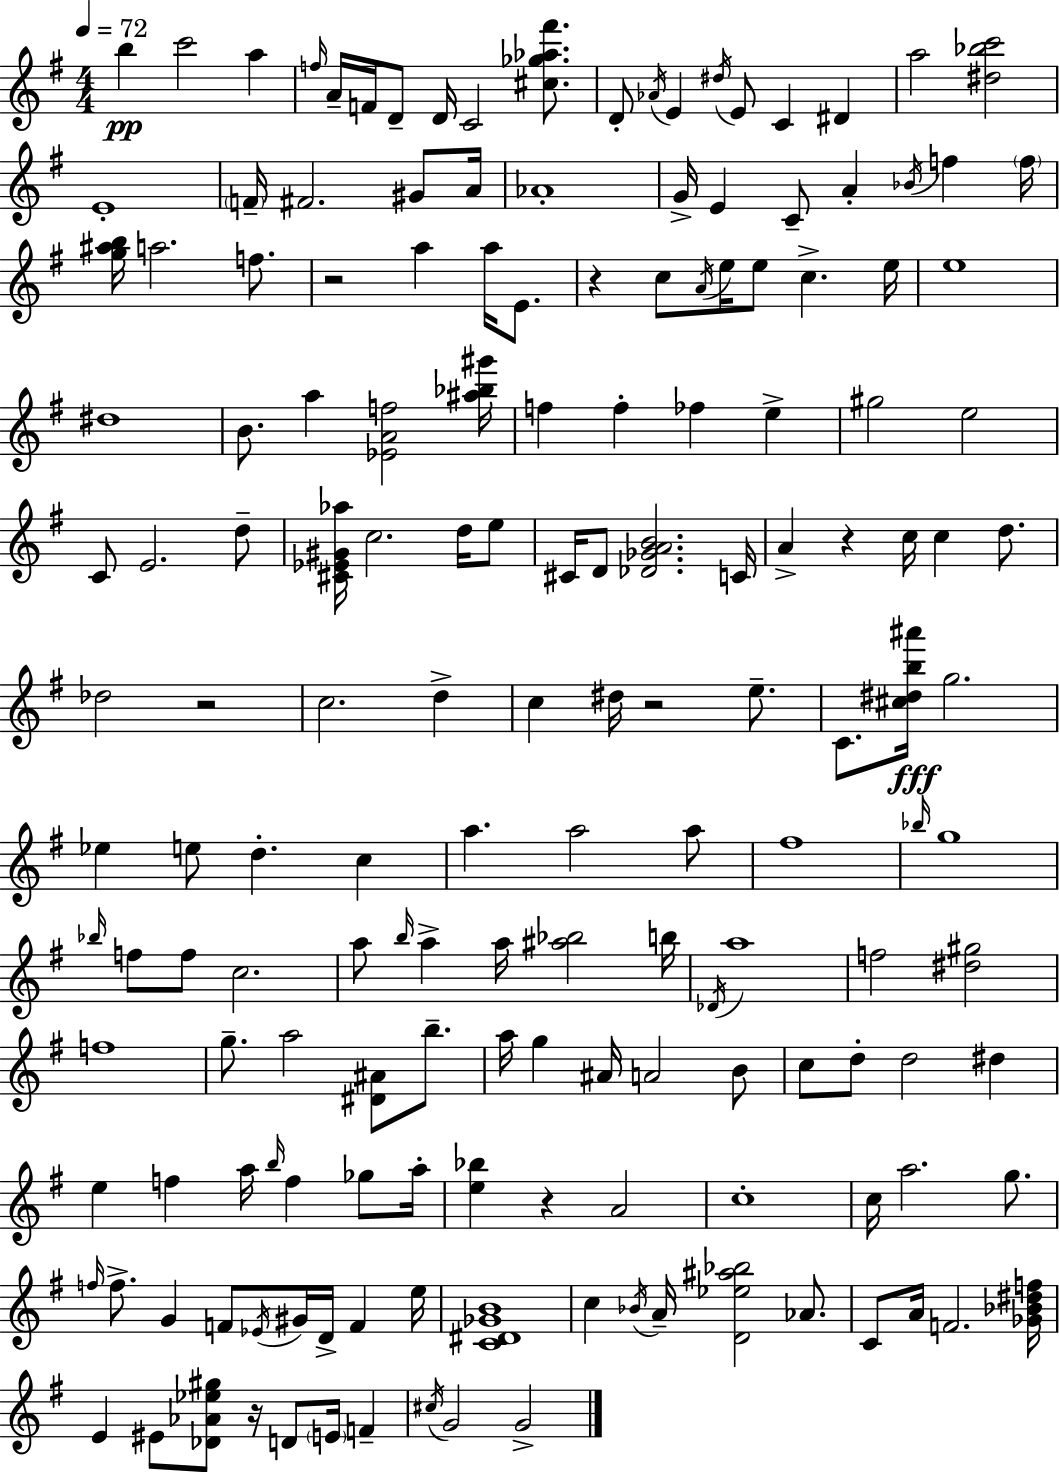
B5/q C6/h A5/q {F5/s} A4/s F4/s D4/e D4/s C4/h [C#5,Gb5,Ab5,F#6]/e. D4/e {Ab4/s} E4/q {D#5/s} E4/e C4/q D#4/q A5/h [D#5,Bb5,C6]/h E4/w F4/s F#4/h. G#4/e A4/s Ab4/w G4/s E4/q C4/e A4/q {Bb4/s} F5/q F5/s [G5,A#5,B5]/s A5/h. F5/e. R/h A5/q A5/s E4/e. R/q C5/e {A4/s} E5/s E5/e C5/q. E5/s E5/w D#5/w B4/e. A5/q [Eb4,A4,F5]/h [A#5,Bb5,G#6]/s F5/q F5/q Fb5/q E5/q G#5/h E5/h C4/e E4/h. D5/e [C#4,Eb4,G#4,Ab5]/s C5/h. D5/s E5/e C#4/s D4/e [Db4,Gb4,A4,B4]/h. C4/s A4/q R/q C5/s C5/q D5/e. Db5/h R/h C5/h. D5/q C5/q D#5/s R/h E5/e. C4/e. [C#5,D#5,B5,A#6]/s G5/h. Eb5/q E5/e D5/q. C5/q A5/q. A5/h A5/e F#5/w {Bb5/s} G5/w {Bb5/s} F5/e F5/e C5/h. A5/e {B5/s} A5/q A5/s [A#5,Bb5]/h B5/s {Db4/s} A5/w F5/h [D#5,G#5]/h F5/w G5/e. A5/h [D#4,A#4]/e B5/e. A5/s G5/q A#4/s A4/h B4/e C5/e D5/e D5/h D#5/q E5/q F5/q A5/s {B5/s} F5/q Gb5/e A5/s [E5,Bb5]/q R/q A4/h C5/w C5/s A5/h. G5/e. {F5/s} F5/e. G4/q F4/e {Eb4/s} G#4/s D4/s F4/q E5/s [C4,D#4,Gb4,B4]/w C5/q {Bb4/s} A4/s [D4,Eb5,A#5,Bb5]/h Ab4/e. C4/e A4/s F4/h. [Gb4,Bb4,D#5,F5]/s E4/q E#4/e [Db4,Ab4,Eb5,G#5]/e R/s D4/e E4/s F4/q {C#5/s} G4/h G4/h